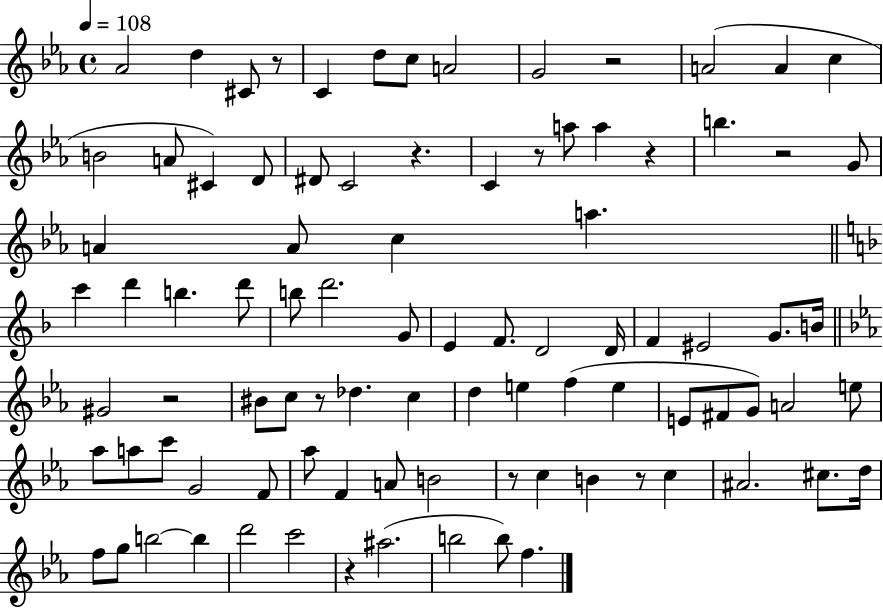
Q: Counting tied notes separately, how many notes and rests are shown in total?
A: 91